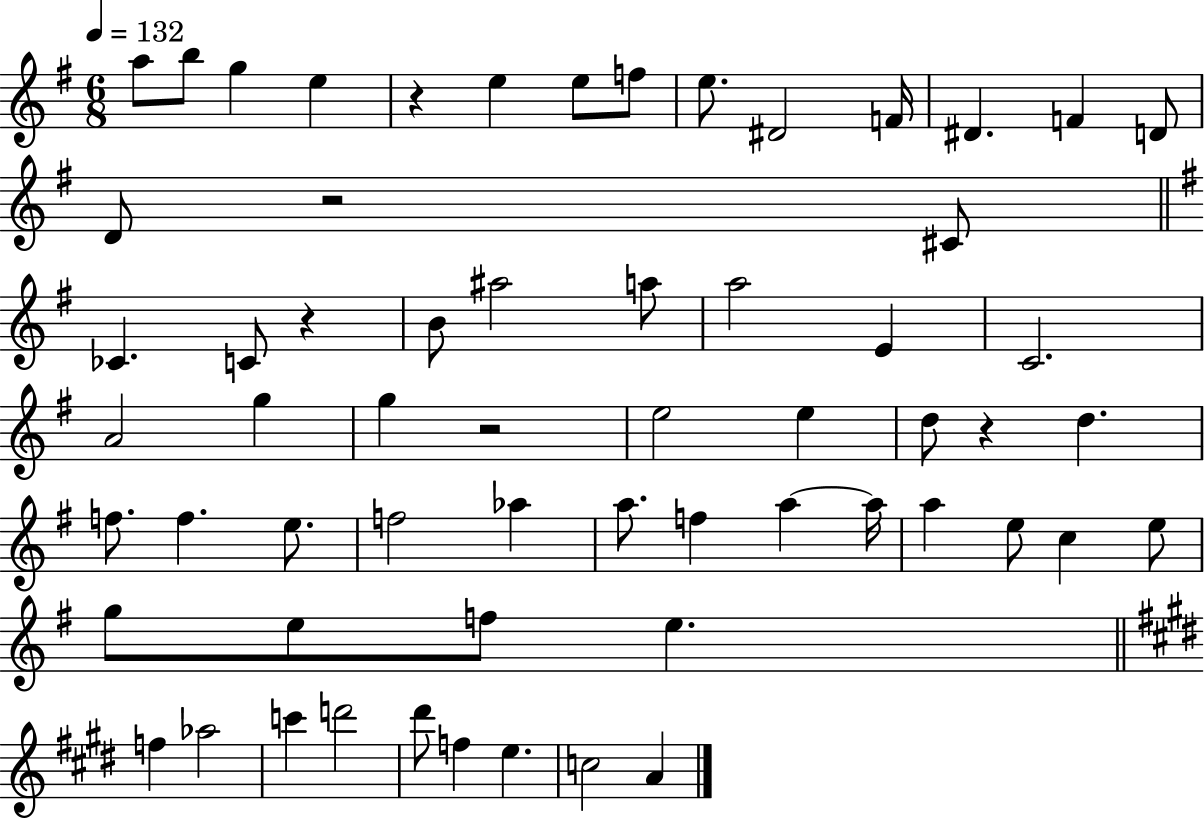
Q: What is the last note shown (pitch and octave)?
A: A4